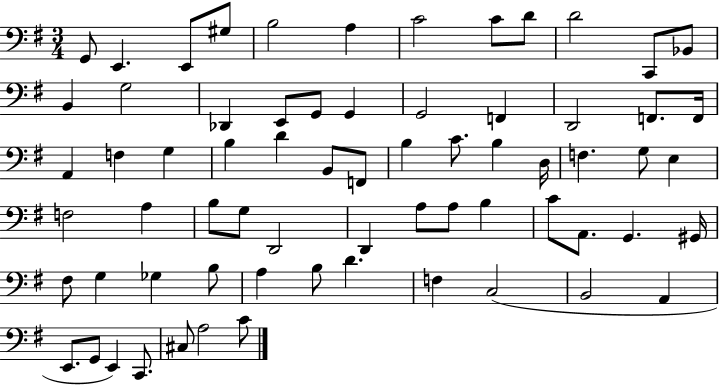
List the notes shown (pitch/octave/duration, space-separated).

G2/e E2/q. E2/e G#3/e B3/h A3/q C4/h C4/e D4/e D4/h C2/e Bb2/e B2/q G3/h Db2/q E2/e G2/e G2/q G2/h F2/q D2/h F2/e. F2/s A2/q F3/q G3/q B3/q D4/q B2/e F2/e B3/q C4/e. B3/q D3/s F3/q. G3/e E3/q F3/h A3/q B3/e G3/e D2/h D2/q A3/e A3/e B3/q C4/e A2/e. G2/q. G#2/s F#3/e G3/q Gb3/q B3/e A3/q B3/e D4/q. F3/q C3/h B2/h A2/q E2/e. G2/e E2/q C2/e. C#3/e A3/h C4/e